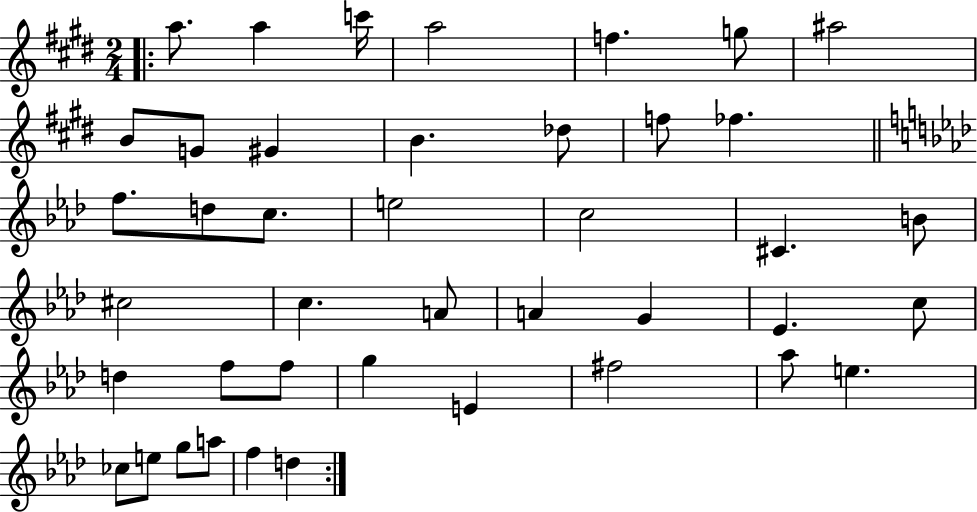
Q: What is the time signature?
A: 2/4